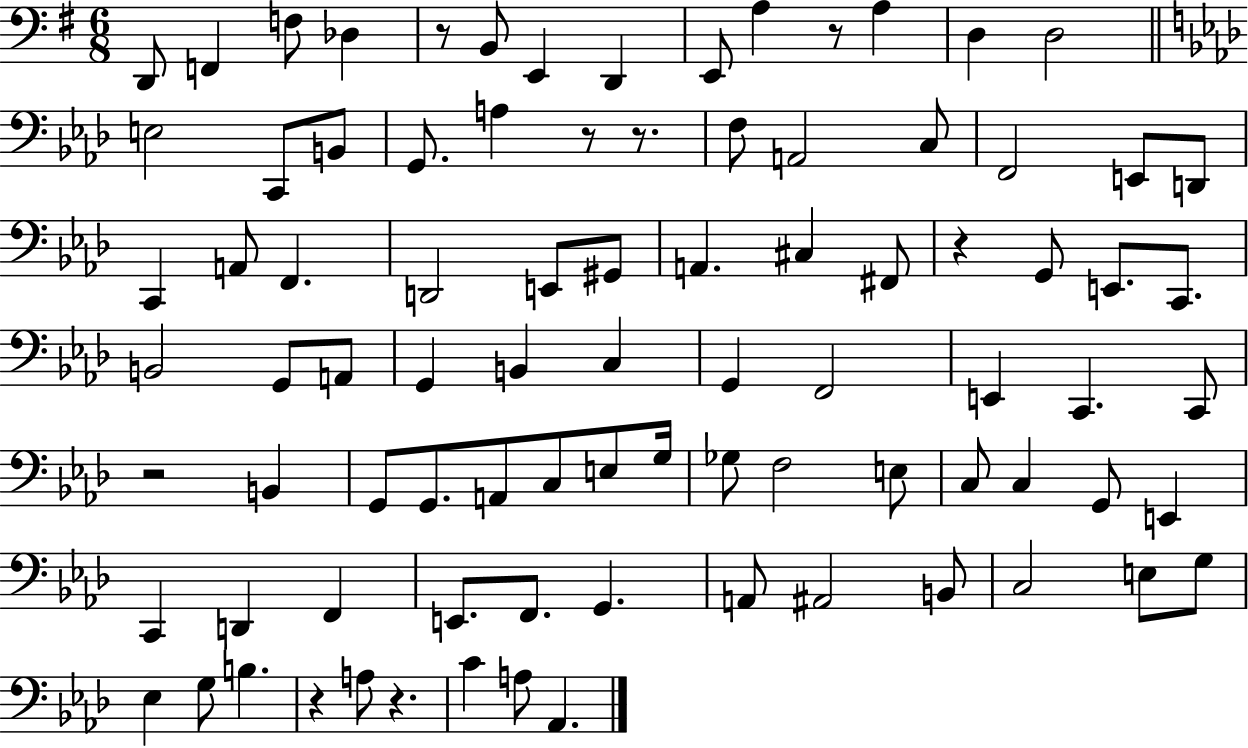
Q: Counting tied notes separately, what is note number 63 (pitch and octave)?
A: F2